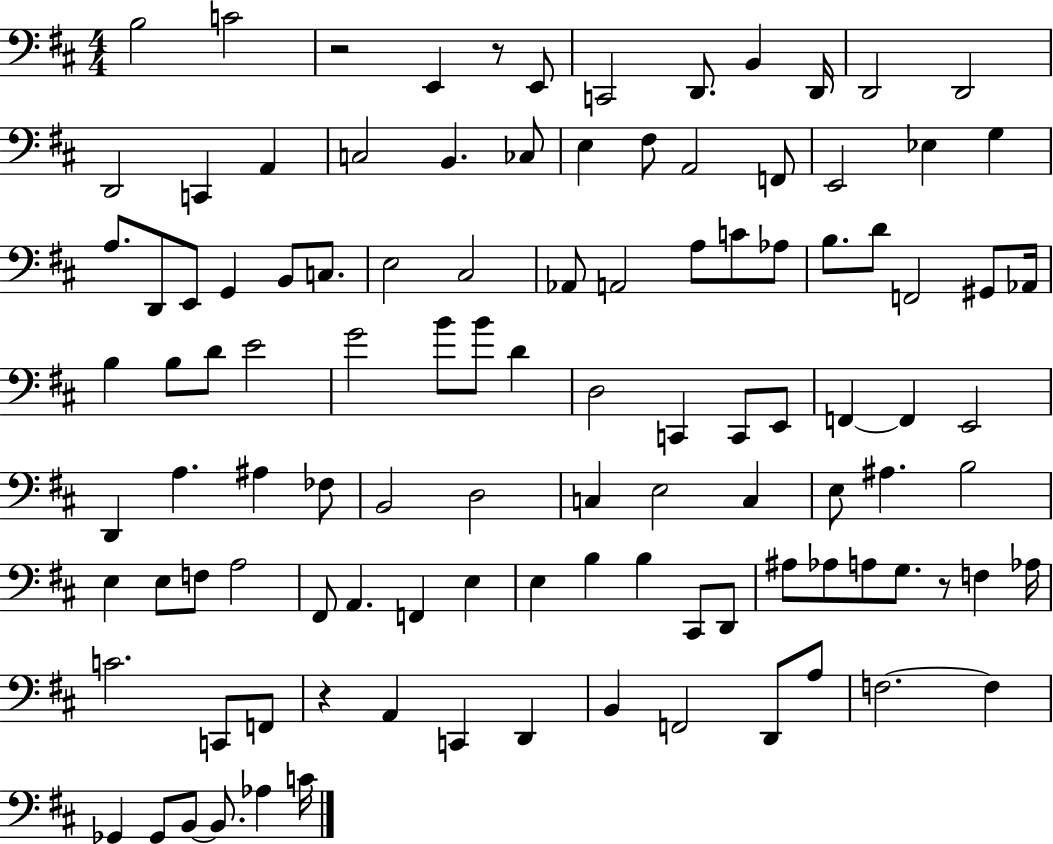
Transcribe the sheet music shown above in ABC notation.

X:1
T:
M:4/4
L:1/8
K:D clef=bass
B,4 =C4 | z4 E,,2 z E,, | =C,,4 D,,3/2 B,,2 D,,/2 | D,,4 D,,4 |
D,,4 =C,,2 A,,2 | =C,4 B,,3 _C, | E,2 F, A,,4 =F,, | E,,4 _E,2 G,2 |
A,3/2 D,, E,, G,,2 B,, =C,3/2 | E,4 C,4 | _A,, =A,,4 =A, =C _A, | B,3/2 D =F,,4 ^G,, _A,,/2 |
B,2 B, D E4 | G4 B B D2 | D,4 =C,,2 =C,, E,, | =F,,2- =F,,2 E,,4 |
D,,2 A,3 ^A,2 _F, | B,,4 D,4 | =C,2 E,4 =C,2 | E, ^A,3 B,4 |
E,2 E, =F, A,4 | F,, A,,3 =F,,2 E,2 | E,2 B,2 B,2 C,, D,, | ^A, _A, =A, G,3/2 z =F,2 _A,/2 |
=C6 =C,, =F,, | z2 A,,2 =C,,2 D,,2 | B,,2 =F,,4 D,, A, | =F,6- =F,2 |
_G,,2 _G,, B,,- B,,3/2 _A,2 =C/2 |]